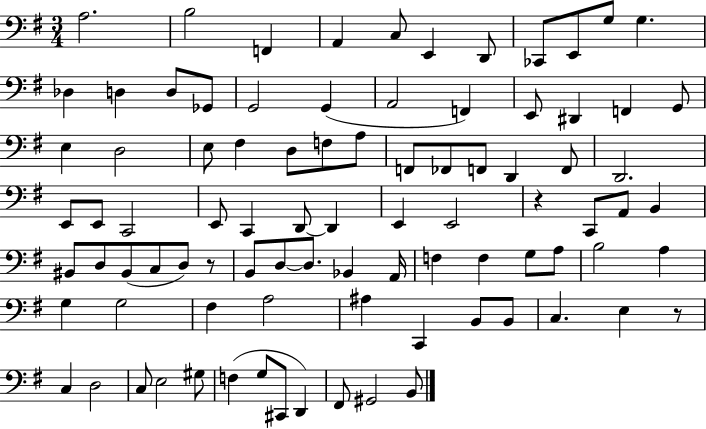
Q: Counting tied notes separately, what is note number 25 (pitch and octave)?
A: D3